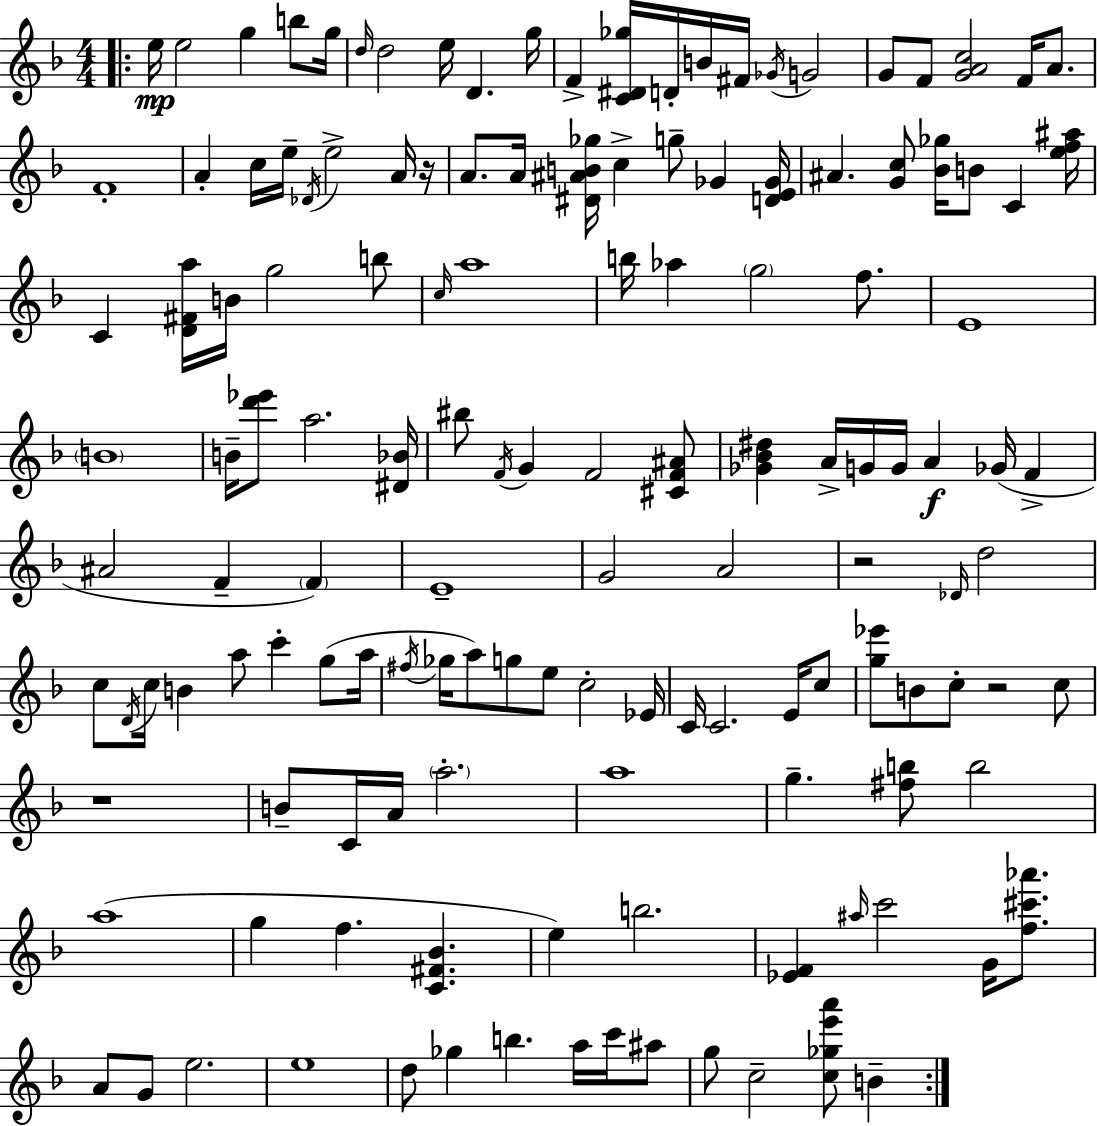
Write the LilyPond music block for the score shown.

{
  \clef treble
  \numericTimeSignature
  \time 4/4
  \key d \minor
  \repeat volta 2 { \bar ".|:" e''16\mp e''2 g''4 b''8 g''16 | \grace { d''16 } d''2 e''16 d'4. g''16 | f'4-> <c' dis' ges''>16 d'16-. b'16 fis'16 \acciaccatura { ges'16 } g'2 | g'8 f'8 <g' a' c''>2 f'16 a'8. | \break f'1-. | a'4-. c''16 e''16-- \acciaccatura { des'16 } e''2-> a'16 r16 | a'8. a'16 <dis' ais' b' ges''>16 c''4-> g''8-- ges'4 <d' e' ges'>16 | ais'4. <g' c''>8 <bes' ges''>16 b'8 c'4 <e'' f'' ais''>16 | \break c'4 <d' fis' a''>16 b'16 g''2 b''8 | \grace { c''16 } a''1 | b''16 aes''4 \parenthesize g''2 f''8. | e'1 | \break \parenthesize b'1 | b'16-- <d''' ees'''>8 a''2. <dis' bes'>16 | bis''8 \acciaccatura { f'16 } g'4 f'2 <cis' f' ais'>8 | <ges' bes' dis''>4 a'16-> g'16 g'16 a'4\f ges'16( f'4-> | \break ais'2 f'4-- \parenthesize f'4) | e'1-- | g'2 a'2 | r2 \grace { des'16 } d''2 | \break c''8 \acciaccatura { d'16 } c''16 b'4 a''8 c'''4-. g''8( a''16 | \acciaccatura { fis''16 } ges''16 a''8) g''8 e''8 c''2-. ees'16 | c'16 c'2. e'16 c''8 | <g'' ees'''>8 b'8 c''8-. r2 c''8 | \break r1 | b'8-- c'16 a'16 \parenthesize a''2.-. | a''1 | g''4.-- <fis'' b''>8 b''2 | \break a''1( | g''4 f''4. <c' fis' bes'>4. | e''4) b''2. | <ees' f'>4 \grace { ais''16 } c'''2 g'16 <f'' cis''' aes'''>8. | \break a'8 g'8 e''2. | e''1 | d''8 ges''4 b''4. a''16 c'''16 ais''8 | g''8 c''2-- <c'' ges'' e''' a'''>8 b'4-- | \break }
}